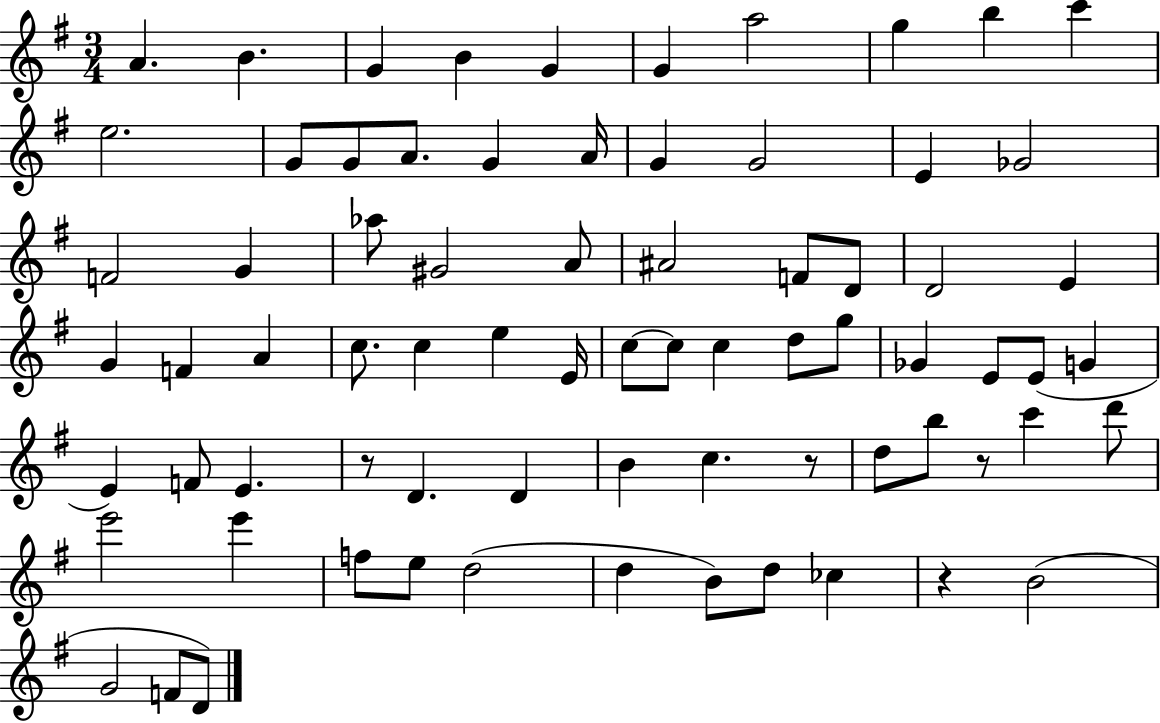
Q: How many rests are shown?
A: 4